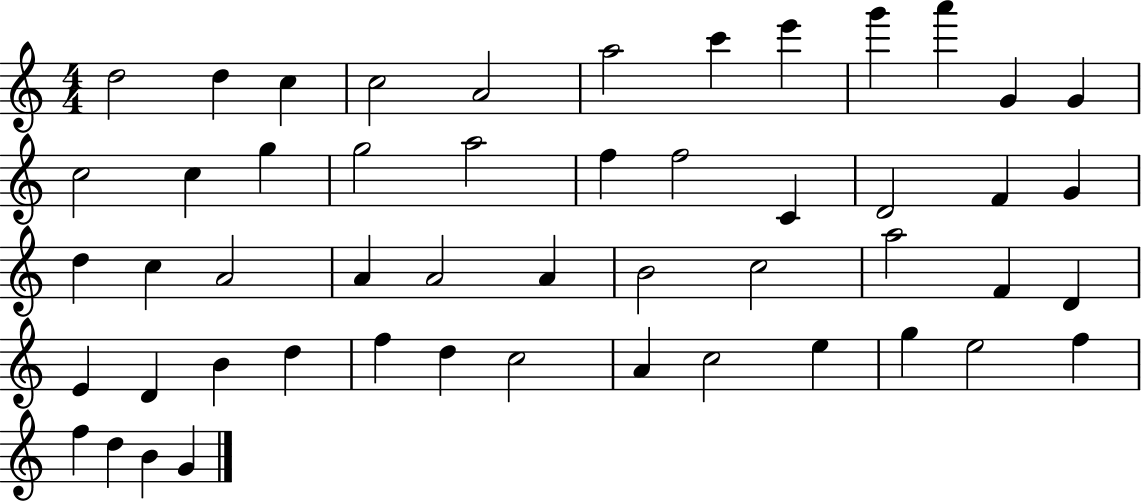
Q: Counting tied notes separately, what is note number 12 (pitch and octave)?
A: G4